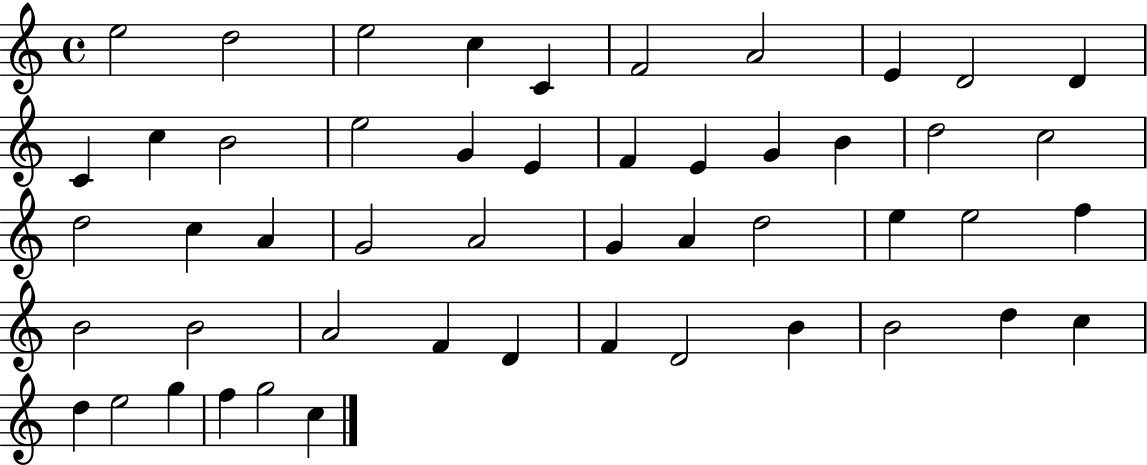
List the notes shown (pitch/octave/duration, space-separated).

E5/h D5/h E5/h C5/q C4/q F4/h A4/h E4/q D4/h D4/q C4/q C5/q B4/h E5/h G4/q E4/q F4/q E4/q G4/q B4/q D5/h C5/h D5/h C5/q A4/q G4/h A4/h G4/q A4/q D5/h E5/q E5/h F5/q B4/h B4/h A4/h F4/q D4/q F4/q D4/h B4/q B4/h D5/q C5/q D5/q E5/h G5/q F5/q G5/h C5/q